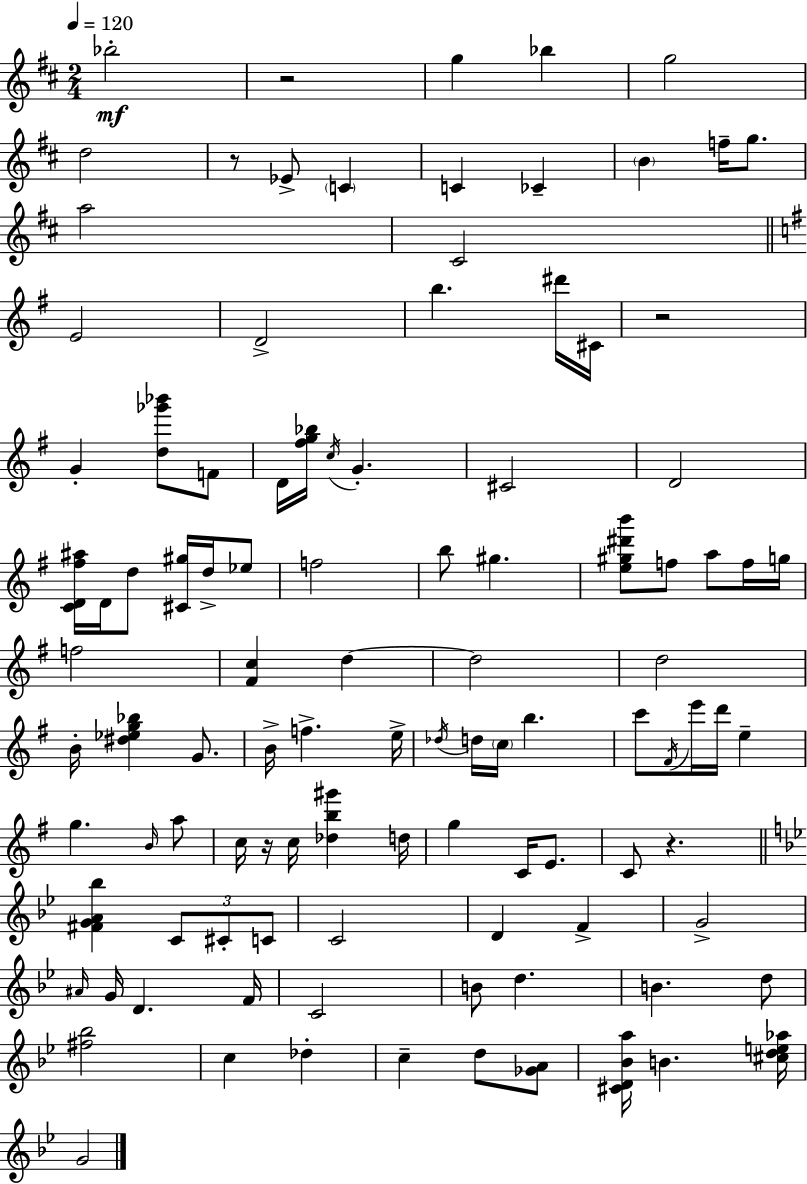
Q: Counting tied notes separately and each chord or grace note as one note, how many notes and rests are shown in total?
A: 105